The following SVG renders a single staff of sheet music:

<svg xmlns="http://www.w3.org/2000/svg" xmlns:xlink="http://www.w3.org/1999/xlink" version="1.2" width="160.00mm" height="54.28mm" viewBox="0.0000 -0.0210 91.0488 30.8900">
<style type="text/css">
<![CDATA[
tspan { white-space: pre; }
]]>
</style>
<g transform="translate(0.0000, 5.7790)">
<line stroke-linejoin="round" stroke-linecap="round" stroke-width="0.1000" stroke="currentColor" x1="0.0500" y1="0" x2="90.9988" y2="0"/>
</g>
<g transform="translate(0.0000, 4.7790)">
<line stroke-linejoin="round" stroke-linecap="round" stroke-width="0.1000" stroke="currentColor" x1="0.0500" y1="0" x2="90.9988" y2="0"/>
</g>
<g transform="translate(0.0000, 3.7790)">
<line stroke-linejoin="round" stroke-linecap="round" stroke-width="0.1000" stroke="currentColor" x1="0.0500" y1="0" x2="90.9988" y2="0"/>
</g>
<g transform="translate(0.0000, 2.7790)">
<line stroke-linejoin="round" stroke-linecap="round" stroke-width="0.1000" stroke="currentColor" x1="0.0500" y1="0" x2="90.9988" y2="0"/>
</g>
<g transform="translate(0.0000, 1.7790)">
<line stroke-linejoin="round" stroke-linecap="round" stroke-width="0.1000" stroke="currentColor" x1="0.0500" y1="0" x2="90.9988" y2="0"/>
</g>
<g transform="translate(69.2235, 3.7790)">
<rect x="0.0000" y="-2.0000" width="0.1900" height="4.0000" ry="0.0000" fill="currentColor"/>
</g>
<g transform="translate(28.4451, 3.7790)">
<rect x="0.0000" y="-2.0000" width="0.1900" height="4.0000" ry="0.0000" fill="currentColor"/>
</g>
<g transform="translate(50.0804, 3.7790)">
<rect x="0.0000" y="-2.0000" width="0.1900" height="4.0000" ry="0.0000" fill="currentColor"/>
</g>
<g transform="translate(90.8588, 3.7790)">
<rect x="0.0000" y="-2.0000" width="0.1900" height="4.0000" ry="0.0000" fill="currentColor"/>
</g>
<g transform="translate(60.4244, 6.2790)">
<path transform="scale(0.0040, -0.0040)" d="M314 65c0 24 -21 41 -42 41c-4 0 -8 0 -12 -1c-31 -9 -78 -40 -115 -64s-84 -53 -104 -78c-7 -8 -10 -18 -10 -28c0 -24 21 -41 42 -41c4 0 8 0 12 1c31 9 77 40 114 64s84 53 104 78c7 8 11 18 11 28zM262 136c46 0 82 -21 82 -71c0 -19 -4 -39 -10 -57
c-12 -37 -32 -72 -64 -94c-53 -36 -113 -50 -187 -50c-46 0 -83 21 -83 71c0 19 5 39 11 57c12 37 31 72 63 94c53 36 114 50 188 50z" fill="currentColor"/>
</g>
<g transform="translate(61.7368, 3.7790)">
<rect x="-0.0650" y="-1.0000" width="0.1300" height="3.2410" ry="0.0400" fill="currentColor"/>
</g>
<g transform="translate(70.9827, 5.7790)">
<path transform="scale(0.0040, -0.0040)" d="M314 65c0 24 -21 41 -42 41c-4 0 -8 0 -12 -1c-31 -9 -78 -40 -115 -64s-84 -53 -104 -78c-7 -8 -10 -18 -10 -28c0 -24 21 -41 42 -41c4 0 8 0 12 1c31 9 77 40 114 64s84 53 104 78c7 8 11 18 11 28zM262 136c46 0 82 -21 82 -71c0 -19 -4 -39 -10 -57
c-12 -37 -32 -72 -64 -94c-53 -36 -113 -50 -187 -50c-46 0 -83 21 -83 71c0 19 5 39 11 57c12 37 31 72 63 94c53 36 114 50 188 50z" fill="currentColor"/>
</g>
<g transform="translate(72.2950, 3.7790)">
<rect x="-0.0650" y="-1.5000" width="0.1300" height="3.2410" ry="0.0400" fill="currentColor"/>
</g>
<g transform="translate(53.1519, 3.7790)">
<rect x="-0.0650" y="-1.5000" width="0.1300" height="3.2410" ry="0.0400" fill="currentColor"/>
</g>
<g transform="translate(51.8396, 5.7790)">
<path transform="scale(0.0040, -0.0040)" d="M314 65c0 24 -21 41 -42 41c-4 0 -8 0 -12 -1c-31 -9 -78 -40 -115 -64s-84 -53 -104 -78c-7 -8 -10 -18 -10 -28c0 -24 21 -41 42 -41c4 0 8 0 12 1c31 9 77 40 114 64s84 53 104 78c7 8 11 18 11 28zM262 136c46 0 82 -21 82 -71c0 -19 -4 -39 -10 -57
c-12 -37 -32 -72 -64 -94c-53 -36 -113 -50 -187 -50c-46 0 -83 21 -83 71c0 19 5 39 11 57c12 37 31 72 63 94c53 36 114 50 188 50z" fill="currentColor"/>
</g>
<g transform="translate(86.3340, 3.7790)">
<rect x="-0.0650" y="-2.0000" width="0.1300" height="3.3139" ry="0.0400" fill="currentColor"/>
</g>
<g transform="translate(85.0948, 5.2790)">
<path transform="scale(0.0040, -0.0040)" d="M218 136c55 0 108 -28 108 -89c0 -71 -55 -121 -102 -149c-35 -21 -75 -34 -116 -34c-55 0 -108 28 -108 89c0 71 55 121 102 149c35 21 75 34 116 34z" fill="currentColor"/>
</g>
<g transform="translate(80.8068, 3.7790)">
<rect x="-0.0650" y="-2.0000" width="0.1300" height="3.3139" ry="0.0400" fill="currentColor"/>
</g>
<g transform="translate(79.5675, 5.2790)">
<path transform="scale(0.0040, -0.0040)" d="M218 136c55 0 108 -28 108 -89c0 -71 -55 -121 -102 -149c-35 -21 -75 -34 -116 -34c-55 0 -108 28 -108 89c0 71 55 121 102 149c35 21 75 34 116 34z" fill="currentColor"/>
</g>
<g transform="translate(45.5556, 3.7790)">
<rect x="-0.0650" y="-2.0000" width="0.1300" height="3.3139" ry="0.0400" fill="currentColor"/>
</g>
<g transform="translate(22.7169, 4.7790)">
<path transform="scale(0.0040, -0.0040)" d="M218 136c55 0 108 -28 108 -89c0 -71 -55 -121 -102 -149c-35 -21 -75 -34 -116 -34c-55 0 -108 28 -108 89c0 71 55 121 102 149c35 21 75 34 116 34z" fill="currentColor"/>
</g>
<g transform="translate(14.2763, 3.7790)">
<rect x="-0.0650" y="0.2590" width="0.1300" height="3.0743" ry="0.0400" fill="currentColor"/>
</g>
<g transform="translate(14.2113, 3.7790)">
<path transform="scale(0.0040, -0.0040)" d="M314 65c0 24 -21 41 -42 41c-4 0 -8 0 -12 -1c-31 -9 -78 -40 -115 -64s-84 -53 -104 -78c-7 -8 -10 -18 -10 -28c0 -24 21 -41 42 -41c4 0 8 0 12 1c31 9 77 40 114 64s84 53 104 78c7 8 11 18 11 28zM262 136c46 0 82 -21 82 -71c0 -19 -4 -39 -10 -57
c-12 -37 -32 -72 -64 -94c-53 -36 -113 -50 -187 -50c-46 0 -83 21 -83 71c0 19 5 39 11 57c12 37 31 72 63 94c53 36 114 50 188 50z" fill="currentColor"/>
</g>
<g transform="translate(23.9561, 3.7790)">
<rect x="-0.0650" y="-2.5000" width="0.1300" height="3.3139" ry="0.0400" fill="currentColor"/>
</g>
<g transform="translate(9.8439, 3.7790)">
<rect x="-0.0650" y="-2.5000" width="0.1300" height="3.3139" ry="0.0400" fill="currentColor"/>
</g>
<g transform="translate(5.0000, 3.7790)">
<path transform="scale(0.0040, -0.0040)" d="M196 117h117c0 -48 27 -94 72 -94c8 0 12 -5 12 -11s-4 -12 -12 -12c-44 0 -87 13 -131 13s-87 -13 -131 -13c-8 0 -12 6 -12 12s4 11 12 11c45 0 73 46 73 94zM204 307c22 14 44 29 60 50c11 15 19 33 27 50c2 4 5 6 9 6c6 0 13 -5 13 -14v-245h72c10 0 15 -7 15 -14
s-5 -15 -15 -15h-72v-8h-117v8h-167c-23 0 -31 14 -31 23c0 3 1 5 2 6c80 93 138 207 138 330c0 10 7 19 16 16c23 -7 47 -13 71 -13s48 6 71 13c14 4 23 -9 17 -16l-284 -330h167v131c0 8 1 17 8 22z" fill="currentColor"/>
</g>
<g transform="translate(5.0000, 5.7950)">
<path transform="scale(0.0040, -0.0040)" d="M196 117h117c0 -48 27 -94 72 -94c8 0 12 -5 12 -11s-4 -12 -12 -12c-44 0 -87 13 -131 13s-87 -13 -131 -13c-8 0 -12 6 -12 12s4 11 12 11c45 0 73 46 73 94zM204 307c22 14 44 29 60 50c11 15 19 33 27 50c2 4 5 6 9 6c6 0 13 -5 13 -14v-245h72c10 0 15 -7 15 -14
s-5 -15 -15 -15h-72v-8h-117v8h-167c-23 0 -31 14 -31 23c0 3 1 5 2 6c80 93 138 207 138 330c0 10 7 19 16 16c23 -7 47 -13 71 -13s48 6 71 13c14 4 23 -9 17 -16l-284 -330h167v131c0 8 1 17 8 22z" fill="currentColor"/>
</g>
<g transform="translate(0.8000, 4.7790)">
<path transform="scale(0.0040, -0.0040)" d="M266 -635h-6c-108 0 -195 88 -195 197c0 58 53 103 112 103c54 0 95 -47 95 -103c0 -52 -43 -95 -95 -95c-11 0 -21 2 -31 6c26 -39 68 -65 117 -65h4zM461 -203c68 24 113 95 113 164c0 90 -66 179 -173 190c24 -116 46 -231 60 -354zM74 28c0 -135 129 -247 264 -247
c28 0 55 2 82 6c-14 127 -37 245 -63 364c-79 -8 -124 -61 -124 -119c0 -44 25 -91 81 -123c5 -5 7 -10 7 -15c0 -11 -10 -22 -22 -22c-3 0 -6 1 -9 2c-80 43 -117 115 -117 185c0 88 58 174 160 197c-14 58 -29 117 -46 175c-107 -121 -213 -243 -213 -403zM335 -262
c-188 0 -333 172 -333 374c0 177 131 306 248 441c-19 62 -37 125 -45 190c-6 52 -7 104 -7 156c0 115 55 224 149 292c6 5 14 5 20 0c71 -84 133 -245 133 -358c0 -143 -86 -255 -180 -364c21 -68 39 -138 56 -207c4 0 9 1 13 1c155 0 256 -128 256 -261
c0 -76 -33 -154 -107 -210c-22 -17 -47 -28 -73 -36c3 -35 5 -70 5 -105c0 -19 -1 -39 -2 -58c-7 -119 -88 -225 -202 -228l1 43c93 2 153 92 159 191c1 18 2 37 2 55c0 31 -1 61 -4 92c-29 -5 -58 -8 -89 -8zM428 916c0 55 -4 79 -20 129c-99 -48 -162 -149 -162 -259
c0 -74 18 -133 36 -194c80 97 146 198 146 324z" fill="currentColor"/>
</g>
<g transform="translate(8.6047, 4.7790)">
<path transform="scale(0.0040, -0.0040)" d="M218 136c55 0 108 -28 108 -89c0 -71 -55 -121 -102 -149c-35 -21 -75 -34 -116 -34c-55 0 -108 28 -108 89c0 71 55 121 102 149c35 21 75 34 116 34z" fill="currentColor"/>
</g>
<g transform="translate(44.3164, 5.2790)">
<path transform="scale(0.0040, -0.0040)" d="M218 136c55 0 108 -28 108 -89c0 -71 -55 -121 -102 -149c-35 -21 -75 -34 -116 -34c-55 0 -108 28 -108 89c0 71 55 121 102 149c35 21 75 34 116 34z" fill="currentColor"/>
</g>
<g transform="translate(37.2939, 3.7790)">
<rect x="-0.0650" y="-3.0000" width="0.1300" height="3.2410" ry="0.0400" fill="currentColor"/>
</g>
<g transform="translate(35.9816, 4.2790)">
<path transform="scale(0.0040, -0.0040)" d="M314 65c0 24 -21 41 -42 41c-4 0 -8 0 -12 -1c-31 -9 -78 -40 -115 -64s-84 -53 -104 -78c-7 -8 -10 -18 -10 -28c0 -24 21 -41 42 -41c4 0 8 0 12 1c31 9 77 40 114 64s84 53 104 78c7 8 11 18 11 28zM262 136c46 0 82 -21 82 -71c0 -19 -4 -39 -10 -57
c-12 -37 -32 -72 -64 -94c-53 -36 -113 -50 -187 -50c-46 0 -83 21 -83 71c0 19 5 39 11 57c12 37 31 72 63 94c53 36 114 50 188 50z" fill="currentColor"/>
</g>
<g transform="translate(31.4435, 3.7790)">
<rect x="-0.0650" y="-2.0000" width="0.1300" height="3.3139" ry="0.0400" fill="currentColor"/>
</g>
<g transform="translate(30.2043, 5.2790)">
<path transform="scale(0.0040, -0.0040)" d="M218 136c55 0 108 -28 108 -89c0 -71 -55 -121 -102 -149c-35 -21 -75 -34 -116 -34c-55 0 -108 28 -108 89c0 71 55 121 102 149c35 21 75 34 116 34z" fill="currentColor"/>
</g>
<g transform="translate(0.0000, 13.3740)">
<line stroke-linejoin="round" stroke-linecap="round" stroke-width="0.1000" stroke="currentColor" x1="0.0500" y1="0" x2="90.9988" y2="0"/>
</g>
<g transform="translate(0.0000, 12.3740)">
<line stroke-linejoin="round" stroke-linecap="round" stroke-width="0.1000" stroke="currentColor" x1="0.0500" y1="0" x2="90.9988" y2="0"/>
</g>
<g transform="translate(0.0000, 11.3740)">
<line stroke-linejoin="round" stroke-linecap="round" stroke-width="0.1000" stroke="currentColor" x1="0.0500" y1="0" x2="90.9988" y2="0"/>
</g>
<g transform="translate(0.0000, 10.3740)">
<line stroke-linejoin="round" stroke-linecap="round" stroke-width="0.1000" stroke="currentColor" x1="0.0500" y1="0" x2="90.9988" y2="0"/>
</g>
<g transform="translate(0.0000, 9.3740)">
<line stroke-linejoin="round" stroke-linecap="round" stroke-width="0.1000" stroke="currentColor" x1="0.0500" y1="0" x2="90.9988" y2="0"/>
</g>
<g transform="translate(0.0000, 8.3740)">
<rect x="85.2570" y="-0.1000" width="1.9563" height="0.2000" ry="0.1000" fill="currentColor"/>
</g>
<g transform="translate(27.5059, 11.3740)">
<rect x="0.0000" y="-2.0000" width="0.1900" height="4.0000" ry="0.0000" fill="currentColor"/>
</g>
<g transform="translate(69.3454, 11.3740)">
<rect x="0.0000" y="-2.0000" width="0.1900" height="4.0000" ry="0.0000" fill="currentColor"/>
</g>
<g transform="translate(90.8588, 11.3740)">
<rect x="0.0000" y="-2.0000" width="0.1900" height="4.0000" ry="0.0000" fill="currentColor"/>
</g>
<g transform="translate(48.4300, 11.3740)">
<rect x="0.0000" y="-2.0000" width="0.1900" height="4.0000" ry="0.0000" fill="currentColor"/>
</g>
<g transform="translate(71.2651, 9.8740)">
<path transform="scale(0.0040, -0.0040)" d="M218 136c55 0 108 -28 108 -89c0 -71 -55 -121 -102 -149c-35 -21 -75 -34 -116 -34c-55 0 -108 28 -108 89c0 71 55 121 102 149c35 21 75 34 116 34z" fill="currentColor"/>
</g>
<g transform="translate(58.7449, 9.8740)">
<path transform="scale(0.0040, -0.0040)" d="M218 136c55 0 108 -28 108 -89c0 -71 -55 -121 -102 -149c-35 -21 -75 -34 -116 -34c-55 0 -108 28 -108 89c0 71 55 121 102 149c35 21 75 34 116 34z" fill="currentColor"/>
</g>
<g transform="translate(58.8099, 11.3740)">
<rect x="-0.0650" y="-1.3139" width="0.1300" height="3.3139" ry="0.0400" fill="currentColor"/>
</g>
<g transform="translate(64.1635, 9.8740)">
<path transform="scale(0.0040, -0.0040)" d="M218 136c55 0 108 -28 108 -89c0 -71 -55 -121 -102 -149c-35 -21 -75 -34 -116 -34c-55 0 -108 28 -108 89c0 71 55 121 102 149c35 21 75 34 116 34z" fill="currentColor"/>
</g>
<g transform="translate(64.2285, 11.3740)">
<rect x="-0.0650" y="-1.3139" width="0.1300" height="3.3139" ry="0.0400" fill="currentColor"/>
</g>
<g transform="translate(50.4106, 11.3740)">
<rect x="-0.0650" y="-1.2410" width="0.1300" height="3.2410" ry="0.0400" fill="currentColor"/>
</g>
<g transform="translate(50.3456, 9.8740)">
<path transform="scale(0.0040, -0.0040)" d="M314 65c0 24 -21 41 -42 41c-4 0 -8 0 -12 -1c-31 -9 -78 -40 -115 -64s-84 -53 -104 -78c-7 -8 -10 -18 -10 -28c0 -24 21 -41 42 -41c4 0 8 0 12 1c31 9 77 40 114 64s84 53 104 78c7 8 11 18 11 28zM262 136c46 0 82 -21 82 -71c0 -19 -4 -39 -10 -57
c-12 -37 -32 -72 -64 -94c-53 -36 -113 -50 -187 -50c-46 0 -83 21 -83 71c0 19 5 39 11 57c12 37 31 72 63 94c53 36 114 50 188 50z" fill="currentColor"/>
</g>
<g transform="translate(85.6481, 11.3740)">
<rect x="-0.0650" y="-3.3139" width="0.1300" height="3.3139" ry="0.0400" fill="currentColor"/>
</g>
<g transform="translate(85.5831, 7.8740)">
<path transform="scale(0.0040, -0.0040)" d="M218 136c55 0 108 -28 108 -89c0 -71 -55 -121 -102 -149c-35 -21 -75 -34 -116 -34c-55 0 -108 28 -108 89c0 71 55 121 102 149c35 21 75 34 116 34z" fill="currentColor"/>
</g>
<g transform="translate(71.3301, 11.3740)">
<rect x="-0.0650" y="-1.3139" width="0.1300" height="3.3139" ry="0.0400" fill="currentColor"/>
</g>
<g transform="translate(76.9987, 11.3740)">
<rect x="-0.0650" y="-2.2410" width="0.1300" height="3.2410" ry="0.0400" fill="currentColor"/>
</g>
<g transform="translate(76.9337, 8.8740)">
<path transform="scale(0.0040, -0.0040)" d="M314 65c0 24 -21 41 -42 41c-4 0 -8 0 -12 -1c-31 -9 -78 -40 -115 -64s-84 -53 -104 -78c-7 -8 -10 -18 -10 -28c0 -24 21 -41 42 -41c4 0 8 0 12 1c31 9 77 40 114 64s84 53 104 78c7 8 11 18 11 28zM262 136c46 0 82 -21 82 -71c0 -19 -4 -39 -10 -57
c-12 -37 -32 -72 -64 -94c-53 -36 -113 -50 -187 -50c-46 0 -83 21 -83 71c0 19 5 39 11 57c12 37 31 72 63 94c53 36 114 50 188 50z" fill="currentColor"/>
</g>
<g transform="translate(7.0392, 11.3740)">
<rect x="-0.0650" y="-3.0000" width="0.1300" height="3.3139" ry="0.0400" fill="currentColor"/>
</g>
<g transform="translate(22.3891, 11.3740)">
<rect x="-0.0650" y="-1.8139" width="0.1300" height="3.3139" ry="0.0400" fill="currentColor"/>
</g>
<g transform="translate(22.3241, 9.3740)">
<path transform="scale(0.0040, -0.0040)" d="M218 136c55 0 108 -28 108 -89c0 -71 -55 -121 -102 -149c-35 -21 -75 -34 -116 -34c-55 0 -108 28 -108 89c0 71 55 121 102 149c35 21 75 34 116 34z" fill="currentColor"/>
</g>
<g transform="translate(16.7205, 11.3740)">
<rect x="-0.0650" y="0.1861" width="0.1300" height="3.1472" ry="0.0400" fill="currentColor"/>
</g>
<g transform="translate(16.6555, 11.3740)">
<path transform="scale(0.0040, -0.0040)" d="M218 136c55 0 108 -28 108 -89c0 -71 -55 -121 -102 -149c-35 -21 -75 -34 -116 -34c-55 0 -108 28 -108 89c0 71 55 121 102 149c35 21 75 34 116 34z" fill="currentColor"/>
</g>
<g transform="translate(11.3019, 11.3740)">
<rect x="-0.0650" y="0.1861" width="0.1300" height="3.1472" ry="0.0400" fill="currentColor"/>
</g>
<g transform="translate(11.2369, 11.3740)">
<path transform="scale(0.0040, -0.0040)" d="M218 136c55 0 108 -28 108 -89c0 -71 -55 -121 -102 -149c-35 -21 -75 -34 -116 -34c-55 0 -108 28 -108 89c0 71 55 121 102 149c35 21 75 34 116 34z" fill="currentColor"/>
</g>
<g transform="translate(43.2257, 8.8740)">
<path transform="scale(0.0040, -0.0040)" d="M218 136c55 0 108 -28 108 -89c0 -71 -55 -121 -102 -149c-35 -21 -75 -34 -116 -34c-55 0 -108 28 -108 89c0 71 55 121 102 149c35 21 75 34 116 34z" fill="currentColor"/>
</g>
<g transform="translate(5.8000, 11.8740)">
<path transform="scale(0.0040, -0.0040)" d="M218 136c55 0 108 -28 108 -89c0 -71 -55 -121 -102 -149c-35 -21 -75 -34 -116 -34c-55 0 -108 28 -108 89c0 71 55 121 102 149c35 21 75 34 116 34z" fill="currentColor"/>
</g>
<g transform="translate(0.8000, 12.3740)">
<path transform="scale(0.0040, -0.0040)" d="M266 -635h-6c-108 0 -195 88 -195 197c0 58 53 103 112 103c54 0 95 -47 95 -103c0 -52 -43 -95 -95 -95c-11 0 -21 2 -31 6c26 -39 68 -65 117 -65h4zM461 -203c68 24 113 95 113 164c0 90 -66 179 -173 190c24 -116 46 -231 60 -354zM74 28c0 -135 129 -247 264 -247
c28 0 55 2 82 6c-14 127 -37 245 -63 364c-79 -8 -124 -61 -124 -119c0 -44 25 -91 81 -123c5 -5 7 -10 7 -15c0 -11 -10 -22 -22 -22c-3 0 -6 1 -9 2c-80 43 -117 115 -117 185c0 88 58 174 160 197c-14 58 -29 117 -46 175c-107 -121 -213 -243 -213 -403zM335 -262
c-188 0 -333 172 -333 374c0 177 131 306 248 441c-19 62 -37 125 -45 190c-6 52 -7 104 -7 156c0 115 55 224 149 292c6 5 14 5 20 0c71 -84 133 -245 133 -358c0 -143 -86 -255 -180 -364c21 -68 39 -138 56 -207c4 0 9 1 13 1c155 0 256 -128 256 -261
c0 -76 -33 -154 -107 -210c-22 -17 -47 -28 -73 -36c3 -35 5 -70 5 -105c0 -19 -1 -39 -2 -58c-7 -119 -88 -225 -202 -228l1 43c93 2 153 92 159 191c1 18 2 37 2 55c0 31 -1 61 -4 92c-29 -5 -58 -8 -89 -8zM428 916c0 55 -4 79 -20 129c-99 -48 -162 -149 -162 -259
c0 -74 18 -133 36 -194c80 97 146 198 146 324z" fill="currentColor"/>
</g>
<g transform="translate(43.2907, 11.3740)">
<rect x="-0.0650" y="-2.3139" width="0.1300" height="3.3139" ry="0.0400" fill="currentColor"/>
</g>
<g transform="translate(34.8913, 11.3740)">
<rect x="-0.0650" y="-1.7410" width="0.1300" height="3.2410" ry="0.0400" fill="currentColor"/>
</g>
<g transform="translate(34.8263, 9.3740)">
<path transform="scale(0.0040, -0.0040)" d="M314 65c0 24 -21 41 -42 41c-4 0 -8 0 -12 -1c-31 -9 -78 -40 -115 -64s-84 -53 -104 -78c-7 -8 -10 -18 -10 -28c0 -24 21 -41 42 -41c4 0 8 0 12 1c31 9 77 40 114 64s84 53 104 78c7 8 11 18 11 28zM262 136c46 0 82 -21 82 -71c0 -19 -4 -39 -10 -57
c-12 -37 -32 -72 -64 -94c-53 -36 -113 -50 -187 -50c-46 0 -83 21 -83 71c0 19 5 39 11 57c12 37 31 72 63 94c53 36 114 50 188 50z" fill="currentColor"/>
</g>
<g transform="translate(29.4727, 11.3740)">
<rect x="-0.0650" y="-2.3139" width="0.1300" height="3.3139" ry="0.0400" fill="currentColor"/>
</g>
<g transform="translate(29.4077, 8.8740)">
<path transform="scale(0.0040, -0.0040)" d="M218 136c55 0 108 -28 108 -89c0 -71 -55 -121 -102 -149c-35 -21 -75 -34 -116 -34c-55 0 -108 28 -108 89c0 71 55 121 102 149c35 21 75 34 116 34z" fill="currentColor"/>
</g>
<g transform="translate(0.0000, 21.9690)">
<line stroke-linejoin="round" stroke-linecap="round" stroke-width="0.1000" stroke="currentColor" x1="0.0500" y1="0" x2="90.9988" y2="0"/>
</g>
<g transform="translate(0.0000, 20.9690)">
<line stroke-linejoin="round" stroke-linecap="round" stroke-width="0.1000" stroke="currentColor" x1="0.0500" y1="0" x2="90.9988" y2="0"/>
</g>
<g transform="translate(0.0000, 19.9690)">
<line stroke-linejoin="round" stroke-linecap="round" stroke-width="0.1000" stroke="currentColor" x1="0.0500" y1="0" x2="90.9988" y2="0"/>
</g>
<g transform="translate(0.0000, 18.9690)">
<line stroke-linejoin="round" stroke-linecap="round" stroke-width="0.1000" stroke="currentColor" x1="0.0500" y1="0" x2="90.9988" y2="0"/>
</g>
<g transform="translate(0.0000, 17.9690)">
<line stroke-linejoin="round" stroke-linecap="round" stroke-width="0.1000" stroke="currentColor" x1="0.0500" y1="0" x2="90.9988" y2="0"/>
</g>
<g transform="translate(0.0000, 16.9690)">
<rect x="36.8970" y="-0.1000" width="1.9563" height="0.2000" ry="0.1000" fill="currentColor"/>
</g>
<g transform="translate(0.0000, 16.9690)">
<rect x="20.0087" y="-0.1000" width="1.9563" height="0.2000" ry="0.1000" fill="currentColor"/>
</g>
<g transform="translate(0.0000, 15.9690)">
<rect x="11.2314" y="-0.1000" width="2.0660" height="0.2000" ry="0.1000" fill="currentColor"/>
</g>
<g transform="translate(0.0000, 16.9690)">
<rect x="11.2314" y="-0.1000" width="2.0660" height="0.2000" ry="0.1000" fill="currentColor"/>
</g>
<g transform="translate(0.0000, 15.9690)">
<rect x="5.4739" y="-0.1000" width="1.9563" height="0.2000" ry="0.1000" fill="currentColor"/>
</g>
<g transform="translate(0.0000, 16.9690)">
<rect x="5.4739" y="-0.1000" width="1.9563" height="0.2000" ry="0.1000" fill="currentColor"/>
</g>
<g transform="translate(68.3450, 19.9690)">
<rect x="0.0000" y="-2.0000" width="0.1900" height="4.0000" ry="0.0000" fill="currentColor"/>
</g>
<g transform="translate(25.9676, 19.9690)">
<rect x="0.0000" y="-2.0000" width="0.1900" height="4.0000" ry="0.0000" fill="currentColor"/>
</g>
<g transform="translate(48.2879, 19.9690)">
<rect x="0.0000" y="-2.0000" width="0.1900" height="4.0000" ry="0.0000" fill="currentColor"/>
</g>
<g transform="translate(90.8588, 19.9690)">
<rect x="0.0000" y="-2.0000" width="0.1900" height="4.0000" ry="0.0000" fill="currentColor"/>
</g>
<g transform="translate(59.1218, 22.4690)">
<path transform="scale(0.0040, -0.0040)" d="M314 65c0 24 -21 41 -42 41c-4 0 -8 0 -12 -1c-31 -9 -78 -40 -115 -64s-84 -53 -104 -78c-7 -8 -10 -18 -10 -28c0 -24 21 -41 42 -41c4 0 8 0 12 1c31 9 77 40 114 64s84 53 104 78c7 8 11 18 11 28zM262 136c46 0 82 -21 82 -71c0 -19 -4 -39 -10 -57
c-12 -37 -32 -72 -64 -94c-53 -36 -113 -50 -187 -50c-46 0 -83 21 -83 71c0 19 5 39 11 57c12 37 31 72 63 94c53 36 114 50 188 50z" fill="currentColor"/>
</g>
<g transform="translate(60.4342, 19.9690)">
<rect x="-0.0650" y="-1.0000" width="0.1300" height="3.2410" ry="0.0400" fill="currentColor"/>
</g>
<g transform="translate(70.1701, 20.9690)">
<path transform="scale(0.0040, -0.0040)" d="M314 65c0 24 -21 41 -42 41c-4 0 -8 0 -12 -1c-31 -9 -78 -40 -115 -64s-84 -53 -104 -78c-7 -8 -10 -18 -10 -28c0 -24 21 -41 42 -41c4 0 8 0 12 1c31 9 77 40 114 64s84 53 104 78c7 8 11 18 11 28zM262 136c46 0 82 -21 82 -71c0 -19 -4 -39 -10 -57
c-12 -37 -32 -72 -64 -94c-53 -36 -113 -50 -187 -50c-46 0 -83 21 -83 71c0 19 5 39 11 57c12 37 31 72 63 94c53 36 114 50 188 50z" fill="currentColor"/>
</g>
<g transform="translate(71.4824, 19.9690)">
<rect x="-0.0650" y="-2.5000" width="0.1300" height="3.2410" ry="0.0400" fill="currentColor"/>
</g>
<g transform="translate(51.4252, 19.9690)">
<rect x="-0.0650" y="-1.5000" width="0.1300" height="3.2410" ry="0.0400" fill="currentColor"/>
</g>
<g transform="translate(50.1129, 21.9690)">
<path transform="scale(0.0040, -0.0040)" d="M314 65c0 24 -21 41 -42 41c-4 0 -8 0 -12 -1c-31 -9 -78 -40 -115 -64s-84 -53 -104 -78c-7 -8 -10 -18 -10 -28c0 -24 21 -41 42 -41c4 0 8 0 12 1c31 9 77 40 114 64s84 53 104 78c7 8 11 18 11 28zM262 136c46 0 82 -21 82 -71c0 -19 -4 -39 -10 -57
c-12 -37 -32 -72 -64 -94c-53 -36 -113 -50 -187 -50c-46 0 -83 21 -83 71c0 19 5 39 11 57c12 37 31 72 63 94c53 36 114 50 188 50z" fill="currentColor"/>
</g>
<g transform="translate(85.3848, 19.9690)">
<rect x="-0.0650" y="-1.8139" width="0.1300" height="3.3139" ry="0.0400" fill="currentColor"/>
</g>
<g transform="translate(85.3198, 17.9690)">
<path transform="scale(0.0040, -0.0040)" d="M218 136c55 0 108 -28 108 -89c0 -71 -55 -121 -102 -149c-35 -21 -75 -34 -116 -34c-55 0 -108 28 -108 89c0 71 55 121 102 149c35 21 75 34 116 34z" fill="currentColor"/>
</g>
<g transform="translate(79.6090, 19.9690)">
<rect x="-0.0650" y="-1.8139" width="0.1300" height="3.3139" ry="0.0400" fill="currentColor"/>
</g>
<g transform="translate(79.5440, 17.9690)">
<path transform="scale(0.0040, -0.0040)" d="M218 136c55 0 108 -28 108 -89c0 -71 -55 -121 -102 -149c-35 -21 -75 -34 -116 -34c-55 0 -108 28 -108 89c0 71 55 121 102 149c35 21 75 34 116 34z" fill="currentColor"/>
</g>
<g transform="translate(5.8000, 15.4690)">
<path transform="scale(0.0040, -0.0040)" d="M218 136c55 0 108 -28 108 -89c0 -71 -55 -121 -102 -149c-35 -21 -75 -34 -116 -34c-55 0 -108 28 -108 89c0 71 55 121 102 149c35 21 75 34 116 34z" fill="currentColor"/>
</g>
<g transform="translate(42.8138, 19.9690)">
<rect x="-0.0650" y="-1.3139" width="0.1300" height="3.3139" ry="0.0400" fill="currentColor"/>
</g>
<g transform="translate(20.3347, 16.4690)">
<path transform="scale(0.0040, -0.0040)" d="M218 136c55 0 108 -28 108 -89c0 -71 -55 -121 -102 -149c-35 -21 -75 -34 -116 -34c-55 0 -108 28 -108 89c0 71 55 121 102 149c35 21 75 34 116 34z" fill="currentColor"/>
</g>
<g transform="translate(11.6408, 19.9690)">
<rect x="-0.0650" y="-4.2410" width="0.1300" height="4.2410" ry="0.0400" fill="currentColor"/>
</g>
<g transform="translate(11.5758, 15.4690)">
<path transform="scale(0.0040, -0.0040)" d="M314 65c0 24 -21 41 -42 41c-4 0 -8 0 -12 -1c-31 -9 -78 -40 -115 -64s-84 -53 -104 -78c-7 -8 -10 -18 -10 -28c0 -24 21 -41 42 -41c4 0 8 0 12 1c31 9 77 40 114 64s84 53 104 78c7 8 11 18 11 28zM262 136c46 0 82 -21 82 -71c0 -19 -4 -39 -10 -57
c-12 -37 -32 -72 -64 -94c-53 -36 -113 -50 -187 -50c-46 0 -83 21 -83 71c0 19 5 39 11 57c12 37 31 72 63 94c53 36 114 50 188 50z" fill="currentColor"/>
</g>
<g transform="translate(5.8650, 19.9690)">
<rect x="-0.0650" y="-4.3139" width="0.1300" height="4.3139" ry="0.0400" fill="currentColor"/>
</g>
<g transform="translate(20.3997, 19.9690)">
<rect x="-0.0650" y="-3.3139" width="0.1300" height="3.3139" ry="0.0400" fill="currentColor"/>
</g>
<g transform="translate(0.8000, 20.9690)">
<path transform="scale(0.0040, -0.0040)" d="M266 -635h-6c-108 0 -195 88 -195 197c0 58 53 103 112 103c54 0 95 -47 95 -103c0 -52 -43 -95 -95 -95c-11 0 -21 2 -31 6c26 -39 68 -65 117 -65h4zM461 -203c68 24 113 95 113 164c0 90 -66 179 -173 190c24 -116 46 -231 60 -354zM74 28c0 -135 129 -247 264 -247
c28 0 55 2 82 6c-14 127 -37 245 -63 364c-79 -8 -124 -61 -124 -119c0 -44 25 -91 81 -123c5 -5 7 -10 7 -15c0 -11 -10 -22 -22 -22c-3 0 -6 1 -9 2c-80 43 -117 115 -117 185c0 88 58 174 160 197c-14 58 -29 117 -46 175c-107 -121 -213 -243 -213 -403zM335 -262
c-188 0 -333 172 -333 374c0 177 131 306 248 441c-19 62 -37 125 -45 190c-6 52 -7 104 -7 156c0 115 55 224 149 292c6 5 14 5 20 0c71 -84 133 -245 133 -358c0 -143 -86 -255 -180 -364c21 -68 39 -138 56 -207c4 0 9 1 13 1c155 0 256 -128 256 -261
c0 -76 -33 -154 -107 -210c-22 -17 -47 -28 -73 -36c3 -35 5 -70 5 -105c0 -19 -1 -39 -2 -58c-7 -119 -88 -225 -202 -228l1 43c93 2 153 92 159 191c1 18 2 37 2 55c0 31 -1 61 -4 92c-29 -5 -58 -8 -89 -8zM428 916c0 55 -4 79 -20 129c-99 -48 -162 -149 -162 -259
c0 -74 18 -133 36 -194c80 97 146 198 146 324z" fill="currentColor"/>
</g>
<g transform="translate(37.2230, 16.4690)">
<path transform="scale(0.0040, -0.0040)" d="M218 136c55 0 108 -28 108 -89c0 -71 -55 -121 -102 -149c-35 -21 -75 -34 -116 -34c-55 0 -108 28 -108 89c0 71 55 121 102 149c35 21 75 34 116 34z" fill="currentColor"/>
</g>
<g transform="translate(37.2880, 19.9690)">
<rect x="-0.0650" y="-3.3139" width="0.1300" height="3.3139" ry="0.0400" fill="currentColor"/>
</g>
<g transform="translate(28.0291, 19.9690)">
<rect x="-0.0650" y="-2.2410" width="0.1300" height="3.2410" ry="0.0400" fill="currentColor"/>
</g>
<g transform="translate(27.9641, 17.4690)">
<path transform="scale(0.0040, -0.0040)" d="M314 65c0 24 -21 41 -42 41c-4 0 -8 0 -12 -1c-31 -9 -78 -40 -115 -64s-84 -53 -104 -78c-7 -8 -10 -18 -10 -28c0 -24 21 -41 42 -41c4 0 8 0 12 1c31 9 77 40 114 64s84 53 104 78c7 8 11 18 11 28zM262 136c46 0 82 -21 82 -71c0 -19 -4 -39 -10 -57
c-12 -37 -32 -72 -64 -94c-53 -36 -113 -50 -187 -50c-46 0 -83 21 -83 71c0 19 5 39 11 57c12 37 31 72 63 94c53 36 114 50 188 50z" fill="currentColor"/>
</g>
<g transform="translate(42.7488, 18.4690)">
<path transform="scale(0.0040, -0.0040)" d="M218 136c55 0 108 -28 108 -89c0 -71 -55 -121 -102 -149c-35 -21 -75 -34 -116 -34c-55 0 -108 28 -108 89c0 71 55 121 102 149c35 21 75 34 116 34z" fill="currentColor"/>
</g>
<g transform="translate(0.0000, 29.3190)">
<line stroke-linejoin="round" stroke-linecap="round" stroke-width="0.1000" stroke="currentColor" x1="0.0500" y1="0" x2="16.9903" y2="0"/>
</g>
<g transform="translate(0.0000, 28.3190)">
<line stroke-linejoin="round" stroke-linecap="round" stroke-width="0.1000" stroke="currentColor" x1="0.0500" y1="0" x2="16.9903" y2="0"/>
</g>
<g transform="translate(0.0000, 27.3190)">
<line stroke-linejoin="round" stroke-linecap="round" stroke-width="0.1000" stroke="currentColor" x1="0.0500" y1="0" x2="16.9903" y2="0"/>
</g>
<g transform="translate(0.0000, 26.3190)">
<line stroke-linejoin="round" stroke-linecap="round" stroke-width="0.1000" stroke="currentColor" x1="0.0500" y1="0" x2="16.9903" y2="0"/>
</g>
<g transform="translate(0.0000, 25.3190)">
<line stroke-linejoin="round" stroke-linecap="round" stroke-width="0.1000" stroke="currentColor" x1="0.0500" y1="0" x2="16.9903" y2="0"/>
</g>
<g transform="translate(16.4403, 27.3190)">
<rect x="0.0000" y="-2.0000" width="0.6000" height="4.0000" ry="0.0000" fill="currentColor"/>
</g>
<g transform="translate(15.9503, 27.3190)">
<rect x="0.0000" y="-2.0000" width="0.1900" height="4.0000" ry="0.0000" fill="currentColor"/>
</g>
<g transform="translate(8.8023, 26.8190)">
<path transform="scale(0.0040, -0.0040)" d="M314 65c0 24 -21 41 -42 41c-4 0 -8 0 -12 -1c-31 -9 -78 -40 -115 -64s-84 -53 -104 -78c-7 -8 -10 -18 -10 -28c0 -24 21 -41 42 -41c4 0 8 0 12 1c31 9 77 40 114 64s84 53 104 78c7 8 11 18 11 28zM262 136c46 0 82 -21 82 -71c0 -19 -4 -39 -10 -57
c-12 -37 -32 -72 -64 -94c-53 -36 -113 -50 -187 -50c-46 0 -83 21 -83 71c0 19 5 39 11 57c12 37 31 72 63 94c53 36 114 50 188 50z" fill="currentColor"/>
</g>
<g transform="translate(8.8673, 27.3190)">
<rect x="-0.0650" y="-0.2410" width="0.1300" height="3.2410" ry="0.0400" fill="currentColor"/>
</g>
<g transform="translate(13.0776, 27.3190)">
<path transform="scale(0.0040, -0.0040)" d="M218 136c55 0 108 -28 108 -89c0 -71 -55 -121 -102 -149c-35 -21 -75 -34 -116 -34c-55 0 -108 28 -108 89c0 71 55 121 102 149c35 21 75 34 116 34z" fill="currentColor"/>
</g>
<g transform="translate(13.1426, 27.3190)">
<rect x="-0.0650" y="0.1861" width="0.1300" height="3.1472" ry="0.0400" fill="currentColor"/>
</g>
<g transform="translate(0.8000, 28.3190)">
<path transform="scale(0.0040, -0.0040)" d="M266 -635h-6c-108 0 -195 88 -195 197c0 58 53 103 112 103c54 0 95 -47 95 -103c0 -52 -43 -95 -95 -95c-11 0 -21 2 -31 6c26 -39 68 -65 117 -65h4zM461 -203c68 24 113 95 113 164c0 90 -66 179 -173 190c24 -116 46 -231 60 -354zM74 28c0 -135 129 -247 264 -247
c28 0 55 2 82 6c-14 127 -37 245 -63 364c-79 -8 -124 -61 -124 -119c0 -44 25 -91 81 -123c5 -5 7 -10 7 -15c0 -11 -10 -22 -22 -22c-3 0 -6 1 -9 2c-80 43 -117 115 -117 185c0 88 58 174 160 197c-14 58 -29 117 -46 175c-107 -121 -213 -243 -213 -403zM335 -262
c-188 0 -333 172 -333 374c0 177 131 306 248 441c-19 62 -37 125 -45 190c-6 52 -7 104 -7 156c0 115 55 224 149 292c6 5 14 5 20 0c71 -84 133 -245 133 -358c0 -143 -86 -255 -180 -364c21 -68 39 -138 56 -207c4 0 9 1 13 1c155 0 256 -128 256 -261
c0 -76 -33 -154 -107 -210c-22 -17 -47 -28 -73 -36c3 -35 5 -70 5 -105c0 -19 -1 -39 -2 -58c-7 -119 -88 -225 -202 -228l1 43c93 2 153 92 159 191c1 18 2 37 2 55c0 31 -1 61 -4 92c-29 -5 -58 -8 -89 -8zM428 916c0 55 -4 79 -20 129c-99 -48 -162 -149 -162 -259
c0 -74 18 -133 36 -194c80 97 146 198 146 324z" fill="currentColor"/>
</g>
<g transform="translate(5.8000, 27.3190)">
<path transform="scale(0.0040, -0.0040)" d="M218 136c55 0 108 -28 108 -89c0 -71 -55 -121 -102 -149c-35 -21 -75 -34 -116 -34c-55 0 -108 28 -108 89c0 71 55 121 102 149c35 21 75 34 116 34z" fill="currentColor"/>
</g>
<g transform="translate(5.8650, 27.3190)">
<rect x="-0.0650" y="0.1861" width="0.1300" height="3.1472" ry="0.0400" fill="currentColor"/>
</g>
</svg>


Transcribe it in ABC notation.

X:1
T:
M:4/4
L:1/8
K:C
G2 B4 G2 | F2 A4 F2 | E4 D4 | E4 F2 F2 |
A2 B2 B2 f2 | g2 f4 g2 | e4 e2 e2 | e2 g4 b2 |
d'2 d'4 b2 | g4 b2 e2 | E4 D4 | G4 f2 f2 |
B2 c4 B2 |]